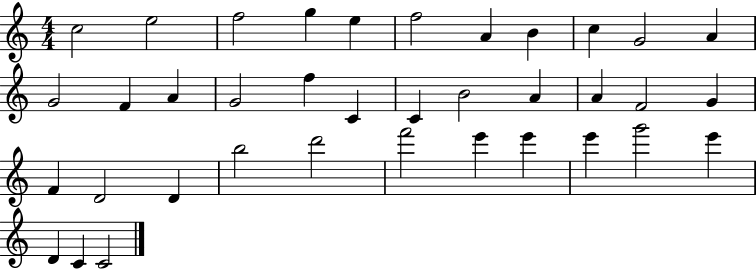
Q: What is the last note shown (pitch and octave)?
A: C4